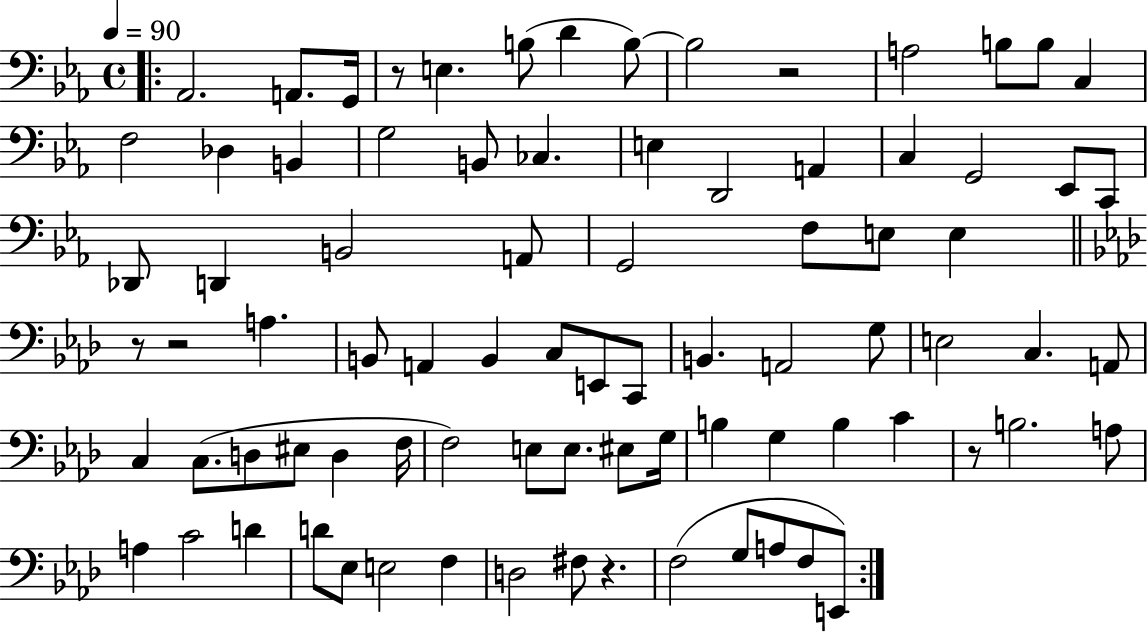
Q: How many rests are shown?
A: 6